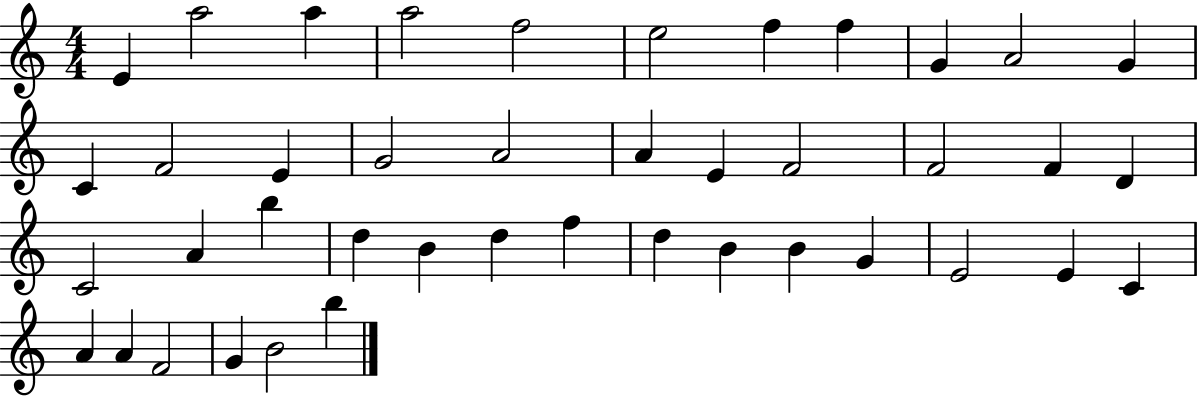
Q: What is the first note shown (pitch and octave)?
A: E4